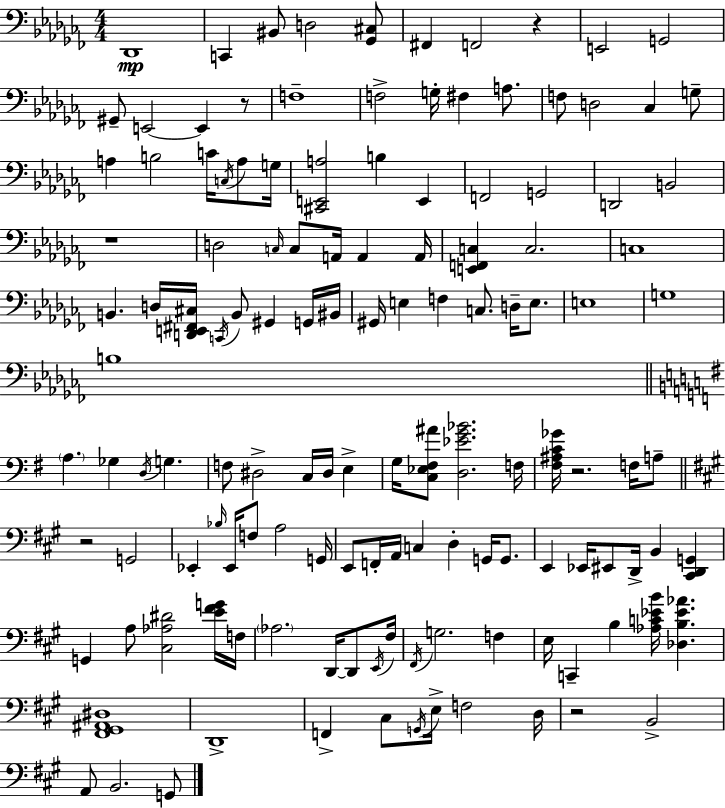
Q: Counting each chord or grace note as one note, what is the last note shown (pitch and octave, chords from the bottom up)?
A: G2